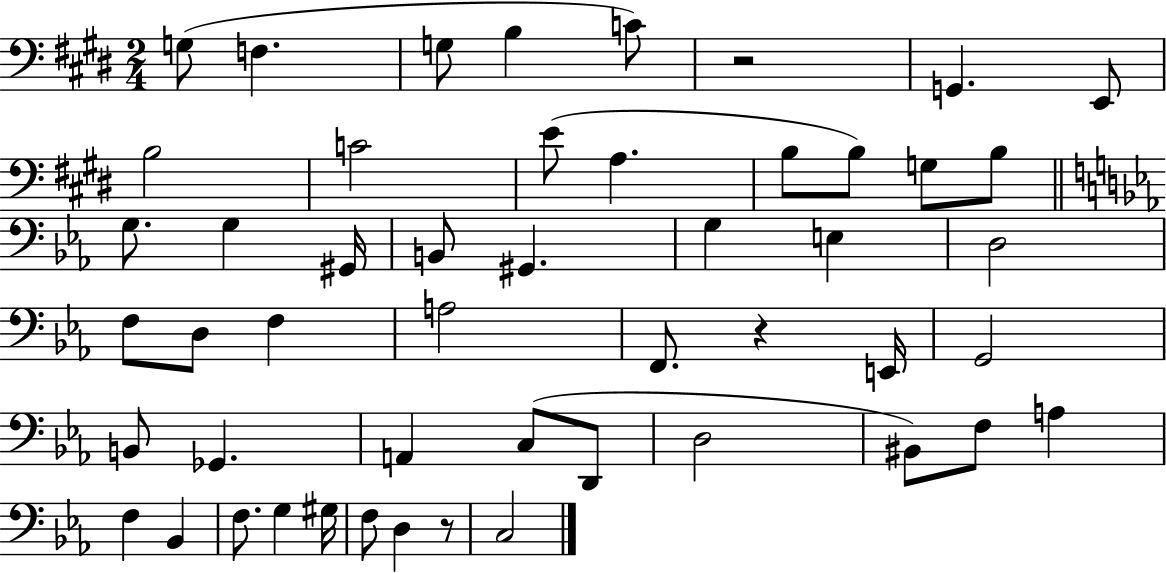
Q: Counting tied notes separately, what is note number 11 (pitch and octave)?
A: A3